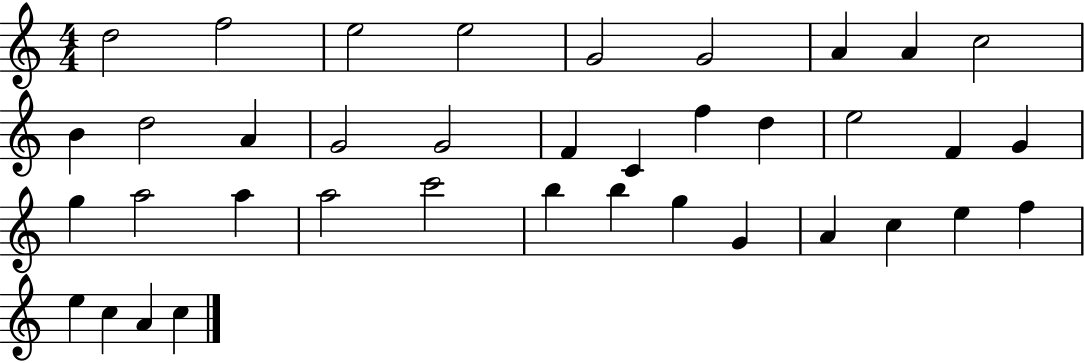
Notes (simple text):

D5/h F5/h E5/h E5/h G4/h G4/h A4/q A4/q C5/h B4/q D5/h A4/q G4/h G4/h F4/q C4/q F5/q D5/q E5/h F4/q G4/q G5/q A5/h A5/q A5/h C6/h B5/q B5/q G5/q G4/q A4/q C5/q E5/q F5/q E5/q C5/q A4/q C5/q